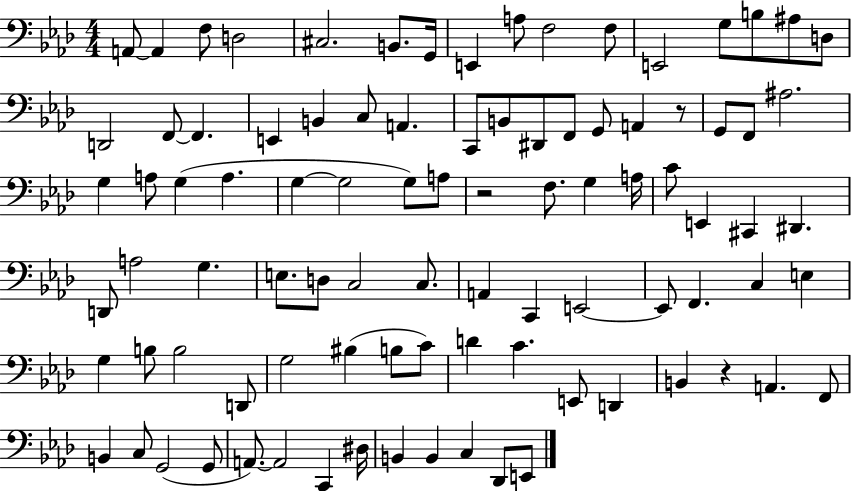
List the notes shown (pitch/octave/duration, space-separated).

A2/e A2/q F3/e D3/h C#3/h. B2/e. G2/s E2/q A3/e F3/h F3/e E2/h G3/e B3/e A#3/e D3/e D2/h F2/e F2/q. E2/q B2/q C3/e A2/q. C2/e B2/e D#2/e F2/e G2/e A2/q R/e G2/e F2/e A#3/h. G3/q A3/e G3/q A3/q. G3/q G3/h G3/e A3/e R/h F3/e. G3/q A3/s C4/e E2/q C#2/q D#2/q. D2/e A3/h G3/q. E3/e. D3/e C3/h C3/e. A2/q C2/q E2/h E2/e F2/q. C3/q E3/q G3/q B3/e B3/h D2/e G3/h B#3/q B3/e C4/e D4/q C4/q. E2/e D2/q B2/q R/q A2/q. F2/e B2/q C3/e G2/h G2/e A2/e. A2/h C2/q D#3/s B2/q B2/q C3/q Db2/e E2/e